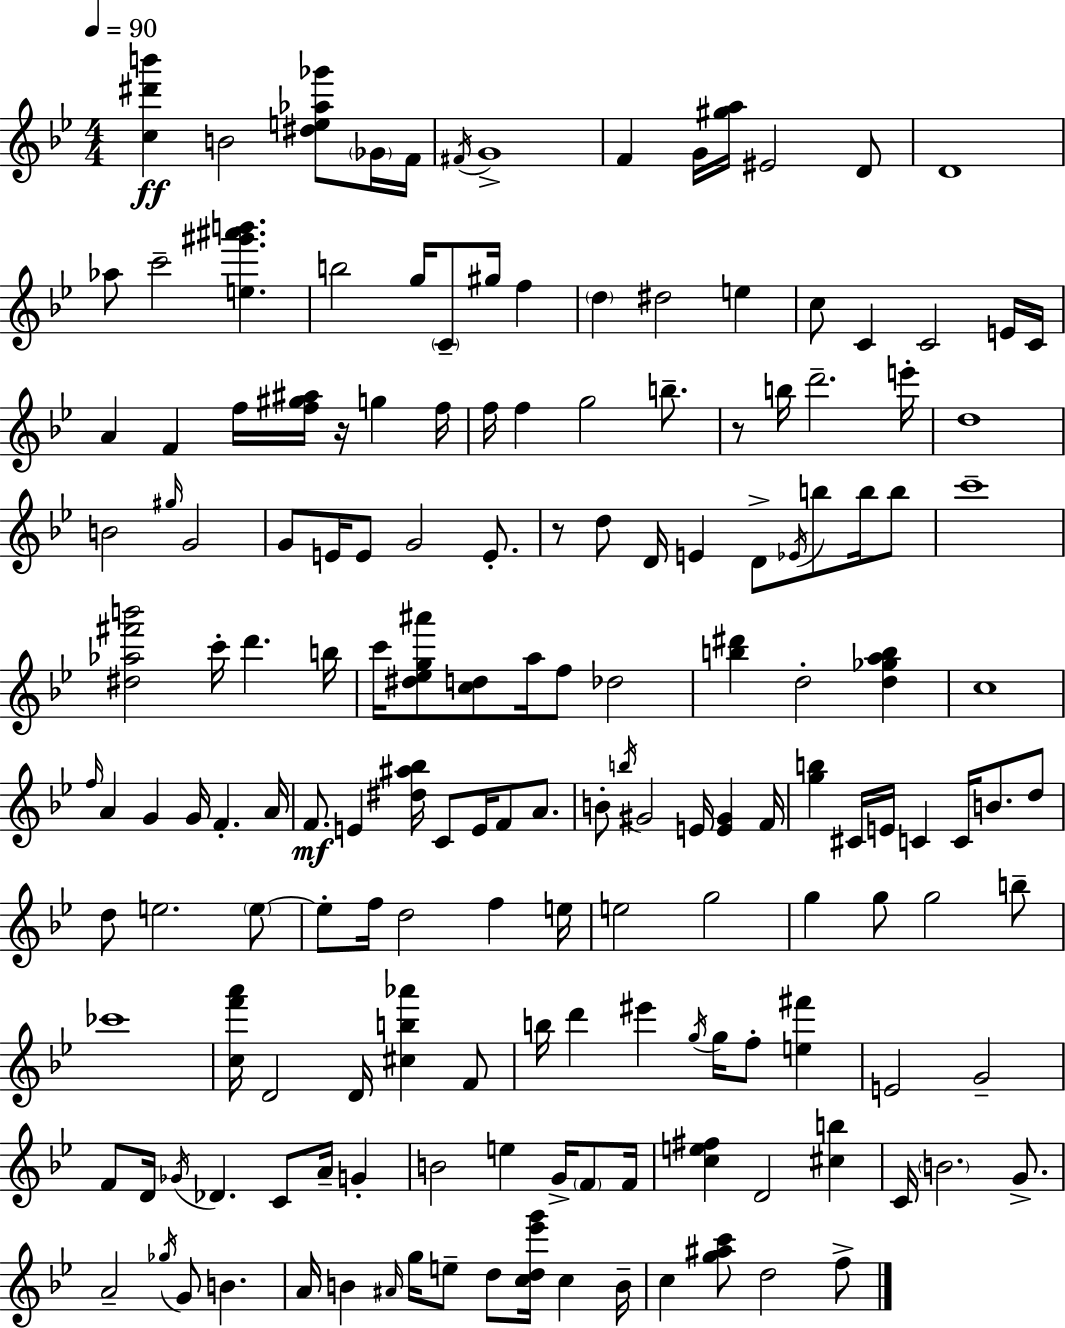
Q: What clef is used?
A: treble